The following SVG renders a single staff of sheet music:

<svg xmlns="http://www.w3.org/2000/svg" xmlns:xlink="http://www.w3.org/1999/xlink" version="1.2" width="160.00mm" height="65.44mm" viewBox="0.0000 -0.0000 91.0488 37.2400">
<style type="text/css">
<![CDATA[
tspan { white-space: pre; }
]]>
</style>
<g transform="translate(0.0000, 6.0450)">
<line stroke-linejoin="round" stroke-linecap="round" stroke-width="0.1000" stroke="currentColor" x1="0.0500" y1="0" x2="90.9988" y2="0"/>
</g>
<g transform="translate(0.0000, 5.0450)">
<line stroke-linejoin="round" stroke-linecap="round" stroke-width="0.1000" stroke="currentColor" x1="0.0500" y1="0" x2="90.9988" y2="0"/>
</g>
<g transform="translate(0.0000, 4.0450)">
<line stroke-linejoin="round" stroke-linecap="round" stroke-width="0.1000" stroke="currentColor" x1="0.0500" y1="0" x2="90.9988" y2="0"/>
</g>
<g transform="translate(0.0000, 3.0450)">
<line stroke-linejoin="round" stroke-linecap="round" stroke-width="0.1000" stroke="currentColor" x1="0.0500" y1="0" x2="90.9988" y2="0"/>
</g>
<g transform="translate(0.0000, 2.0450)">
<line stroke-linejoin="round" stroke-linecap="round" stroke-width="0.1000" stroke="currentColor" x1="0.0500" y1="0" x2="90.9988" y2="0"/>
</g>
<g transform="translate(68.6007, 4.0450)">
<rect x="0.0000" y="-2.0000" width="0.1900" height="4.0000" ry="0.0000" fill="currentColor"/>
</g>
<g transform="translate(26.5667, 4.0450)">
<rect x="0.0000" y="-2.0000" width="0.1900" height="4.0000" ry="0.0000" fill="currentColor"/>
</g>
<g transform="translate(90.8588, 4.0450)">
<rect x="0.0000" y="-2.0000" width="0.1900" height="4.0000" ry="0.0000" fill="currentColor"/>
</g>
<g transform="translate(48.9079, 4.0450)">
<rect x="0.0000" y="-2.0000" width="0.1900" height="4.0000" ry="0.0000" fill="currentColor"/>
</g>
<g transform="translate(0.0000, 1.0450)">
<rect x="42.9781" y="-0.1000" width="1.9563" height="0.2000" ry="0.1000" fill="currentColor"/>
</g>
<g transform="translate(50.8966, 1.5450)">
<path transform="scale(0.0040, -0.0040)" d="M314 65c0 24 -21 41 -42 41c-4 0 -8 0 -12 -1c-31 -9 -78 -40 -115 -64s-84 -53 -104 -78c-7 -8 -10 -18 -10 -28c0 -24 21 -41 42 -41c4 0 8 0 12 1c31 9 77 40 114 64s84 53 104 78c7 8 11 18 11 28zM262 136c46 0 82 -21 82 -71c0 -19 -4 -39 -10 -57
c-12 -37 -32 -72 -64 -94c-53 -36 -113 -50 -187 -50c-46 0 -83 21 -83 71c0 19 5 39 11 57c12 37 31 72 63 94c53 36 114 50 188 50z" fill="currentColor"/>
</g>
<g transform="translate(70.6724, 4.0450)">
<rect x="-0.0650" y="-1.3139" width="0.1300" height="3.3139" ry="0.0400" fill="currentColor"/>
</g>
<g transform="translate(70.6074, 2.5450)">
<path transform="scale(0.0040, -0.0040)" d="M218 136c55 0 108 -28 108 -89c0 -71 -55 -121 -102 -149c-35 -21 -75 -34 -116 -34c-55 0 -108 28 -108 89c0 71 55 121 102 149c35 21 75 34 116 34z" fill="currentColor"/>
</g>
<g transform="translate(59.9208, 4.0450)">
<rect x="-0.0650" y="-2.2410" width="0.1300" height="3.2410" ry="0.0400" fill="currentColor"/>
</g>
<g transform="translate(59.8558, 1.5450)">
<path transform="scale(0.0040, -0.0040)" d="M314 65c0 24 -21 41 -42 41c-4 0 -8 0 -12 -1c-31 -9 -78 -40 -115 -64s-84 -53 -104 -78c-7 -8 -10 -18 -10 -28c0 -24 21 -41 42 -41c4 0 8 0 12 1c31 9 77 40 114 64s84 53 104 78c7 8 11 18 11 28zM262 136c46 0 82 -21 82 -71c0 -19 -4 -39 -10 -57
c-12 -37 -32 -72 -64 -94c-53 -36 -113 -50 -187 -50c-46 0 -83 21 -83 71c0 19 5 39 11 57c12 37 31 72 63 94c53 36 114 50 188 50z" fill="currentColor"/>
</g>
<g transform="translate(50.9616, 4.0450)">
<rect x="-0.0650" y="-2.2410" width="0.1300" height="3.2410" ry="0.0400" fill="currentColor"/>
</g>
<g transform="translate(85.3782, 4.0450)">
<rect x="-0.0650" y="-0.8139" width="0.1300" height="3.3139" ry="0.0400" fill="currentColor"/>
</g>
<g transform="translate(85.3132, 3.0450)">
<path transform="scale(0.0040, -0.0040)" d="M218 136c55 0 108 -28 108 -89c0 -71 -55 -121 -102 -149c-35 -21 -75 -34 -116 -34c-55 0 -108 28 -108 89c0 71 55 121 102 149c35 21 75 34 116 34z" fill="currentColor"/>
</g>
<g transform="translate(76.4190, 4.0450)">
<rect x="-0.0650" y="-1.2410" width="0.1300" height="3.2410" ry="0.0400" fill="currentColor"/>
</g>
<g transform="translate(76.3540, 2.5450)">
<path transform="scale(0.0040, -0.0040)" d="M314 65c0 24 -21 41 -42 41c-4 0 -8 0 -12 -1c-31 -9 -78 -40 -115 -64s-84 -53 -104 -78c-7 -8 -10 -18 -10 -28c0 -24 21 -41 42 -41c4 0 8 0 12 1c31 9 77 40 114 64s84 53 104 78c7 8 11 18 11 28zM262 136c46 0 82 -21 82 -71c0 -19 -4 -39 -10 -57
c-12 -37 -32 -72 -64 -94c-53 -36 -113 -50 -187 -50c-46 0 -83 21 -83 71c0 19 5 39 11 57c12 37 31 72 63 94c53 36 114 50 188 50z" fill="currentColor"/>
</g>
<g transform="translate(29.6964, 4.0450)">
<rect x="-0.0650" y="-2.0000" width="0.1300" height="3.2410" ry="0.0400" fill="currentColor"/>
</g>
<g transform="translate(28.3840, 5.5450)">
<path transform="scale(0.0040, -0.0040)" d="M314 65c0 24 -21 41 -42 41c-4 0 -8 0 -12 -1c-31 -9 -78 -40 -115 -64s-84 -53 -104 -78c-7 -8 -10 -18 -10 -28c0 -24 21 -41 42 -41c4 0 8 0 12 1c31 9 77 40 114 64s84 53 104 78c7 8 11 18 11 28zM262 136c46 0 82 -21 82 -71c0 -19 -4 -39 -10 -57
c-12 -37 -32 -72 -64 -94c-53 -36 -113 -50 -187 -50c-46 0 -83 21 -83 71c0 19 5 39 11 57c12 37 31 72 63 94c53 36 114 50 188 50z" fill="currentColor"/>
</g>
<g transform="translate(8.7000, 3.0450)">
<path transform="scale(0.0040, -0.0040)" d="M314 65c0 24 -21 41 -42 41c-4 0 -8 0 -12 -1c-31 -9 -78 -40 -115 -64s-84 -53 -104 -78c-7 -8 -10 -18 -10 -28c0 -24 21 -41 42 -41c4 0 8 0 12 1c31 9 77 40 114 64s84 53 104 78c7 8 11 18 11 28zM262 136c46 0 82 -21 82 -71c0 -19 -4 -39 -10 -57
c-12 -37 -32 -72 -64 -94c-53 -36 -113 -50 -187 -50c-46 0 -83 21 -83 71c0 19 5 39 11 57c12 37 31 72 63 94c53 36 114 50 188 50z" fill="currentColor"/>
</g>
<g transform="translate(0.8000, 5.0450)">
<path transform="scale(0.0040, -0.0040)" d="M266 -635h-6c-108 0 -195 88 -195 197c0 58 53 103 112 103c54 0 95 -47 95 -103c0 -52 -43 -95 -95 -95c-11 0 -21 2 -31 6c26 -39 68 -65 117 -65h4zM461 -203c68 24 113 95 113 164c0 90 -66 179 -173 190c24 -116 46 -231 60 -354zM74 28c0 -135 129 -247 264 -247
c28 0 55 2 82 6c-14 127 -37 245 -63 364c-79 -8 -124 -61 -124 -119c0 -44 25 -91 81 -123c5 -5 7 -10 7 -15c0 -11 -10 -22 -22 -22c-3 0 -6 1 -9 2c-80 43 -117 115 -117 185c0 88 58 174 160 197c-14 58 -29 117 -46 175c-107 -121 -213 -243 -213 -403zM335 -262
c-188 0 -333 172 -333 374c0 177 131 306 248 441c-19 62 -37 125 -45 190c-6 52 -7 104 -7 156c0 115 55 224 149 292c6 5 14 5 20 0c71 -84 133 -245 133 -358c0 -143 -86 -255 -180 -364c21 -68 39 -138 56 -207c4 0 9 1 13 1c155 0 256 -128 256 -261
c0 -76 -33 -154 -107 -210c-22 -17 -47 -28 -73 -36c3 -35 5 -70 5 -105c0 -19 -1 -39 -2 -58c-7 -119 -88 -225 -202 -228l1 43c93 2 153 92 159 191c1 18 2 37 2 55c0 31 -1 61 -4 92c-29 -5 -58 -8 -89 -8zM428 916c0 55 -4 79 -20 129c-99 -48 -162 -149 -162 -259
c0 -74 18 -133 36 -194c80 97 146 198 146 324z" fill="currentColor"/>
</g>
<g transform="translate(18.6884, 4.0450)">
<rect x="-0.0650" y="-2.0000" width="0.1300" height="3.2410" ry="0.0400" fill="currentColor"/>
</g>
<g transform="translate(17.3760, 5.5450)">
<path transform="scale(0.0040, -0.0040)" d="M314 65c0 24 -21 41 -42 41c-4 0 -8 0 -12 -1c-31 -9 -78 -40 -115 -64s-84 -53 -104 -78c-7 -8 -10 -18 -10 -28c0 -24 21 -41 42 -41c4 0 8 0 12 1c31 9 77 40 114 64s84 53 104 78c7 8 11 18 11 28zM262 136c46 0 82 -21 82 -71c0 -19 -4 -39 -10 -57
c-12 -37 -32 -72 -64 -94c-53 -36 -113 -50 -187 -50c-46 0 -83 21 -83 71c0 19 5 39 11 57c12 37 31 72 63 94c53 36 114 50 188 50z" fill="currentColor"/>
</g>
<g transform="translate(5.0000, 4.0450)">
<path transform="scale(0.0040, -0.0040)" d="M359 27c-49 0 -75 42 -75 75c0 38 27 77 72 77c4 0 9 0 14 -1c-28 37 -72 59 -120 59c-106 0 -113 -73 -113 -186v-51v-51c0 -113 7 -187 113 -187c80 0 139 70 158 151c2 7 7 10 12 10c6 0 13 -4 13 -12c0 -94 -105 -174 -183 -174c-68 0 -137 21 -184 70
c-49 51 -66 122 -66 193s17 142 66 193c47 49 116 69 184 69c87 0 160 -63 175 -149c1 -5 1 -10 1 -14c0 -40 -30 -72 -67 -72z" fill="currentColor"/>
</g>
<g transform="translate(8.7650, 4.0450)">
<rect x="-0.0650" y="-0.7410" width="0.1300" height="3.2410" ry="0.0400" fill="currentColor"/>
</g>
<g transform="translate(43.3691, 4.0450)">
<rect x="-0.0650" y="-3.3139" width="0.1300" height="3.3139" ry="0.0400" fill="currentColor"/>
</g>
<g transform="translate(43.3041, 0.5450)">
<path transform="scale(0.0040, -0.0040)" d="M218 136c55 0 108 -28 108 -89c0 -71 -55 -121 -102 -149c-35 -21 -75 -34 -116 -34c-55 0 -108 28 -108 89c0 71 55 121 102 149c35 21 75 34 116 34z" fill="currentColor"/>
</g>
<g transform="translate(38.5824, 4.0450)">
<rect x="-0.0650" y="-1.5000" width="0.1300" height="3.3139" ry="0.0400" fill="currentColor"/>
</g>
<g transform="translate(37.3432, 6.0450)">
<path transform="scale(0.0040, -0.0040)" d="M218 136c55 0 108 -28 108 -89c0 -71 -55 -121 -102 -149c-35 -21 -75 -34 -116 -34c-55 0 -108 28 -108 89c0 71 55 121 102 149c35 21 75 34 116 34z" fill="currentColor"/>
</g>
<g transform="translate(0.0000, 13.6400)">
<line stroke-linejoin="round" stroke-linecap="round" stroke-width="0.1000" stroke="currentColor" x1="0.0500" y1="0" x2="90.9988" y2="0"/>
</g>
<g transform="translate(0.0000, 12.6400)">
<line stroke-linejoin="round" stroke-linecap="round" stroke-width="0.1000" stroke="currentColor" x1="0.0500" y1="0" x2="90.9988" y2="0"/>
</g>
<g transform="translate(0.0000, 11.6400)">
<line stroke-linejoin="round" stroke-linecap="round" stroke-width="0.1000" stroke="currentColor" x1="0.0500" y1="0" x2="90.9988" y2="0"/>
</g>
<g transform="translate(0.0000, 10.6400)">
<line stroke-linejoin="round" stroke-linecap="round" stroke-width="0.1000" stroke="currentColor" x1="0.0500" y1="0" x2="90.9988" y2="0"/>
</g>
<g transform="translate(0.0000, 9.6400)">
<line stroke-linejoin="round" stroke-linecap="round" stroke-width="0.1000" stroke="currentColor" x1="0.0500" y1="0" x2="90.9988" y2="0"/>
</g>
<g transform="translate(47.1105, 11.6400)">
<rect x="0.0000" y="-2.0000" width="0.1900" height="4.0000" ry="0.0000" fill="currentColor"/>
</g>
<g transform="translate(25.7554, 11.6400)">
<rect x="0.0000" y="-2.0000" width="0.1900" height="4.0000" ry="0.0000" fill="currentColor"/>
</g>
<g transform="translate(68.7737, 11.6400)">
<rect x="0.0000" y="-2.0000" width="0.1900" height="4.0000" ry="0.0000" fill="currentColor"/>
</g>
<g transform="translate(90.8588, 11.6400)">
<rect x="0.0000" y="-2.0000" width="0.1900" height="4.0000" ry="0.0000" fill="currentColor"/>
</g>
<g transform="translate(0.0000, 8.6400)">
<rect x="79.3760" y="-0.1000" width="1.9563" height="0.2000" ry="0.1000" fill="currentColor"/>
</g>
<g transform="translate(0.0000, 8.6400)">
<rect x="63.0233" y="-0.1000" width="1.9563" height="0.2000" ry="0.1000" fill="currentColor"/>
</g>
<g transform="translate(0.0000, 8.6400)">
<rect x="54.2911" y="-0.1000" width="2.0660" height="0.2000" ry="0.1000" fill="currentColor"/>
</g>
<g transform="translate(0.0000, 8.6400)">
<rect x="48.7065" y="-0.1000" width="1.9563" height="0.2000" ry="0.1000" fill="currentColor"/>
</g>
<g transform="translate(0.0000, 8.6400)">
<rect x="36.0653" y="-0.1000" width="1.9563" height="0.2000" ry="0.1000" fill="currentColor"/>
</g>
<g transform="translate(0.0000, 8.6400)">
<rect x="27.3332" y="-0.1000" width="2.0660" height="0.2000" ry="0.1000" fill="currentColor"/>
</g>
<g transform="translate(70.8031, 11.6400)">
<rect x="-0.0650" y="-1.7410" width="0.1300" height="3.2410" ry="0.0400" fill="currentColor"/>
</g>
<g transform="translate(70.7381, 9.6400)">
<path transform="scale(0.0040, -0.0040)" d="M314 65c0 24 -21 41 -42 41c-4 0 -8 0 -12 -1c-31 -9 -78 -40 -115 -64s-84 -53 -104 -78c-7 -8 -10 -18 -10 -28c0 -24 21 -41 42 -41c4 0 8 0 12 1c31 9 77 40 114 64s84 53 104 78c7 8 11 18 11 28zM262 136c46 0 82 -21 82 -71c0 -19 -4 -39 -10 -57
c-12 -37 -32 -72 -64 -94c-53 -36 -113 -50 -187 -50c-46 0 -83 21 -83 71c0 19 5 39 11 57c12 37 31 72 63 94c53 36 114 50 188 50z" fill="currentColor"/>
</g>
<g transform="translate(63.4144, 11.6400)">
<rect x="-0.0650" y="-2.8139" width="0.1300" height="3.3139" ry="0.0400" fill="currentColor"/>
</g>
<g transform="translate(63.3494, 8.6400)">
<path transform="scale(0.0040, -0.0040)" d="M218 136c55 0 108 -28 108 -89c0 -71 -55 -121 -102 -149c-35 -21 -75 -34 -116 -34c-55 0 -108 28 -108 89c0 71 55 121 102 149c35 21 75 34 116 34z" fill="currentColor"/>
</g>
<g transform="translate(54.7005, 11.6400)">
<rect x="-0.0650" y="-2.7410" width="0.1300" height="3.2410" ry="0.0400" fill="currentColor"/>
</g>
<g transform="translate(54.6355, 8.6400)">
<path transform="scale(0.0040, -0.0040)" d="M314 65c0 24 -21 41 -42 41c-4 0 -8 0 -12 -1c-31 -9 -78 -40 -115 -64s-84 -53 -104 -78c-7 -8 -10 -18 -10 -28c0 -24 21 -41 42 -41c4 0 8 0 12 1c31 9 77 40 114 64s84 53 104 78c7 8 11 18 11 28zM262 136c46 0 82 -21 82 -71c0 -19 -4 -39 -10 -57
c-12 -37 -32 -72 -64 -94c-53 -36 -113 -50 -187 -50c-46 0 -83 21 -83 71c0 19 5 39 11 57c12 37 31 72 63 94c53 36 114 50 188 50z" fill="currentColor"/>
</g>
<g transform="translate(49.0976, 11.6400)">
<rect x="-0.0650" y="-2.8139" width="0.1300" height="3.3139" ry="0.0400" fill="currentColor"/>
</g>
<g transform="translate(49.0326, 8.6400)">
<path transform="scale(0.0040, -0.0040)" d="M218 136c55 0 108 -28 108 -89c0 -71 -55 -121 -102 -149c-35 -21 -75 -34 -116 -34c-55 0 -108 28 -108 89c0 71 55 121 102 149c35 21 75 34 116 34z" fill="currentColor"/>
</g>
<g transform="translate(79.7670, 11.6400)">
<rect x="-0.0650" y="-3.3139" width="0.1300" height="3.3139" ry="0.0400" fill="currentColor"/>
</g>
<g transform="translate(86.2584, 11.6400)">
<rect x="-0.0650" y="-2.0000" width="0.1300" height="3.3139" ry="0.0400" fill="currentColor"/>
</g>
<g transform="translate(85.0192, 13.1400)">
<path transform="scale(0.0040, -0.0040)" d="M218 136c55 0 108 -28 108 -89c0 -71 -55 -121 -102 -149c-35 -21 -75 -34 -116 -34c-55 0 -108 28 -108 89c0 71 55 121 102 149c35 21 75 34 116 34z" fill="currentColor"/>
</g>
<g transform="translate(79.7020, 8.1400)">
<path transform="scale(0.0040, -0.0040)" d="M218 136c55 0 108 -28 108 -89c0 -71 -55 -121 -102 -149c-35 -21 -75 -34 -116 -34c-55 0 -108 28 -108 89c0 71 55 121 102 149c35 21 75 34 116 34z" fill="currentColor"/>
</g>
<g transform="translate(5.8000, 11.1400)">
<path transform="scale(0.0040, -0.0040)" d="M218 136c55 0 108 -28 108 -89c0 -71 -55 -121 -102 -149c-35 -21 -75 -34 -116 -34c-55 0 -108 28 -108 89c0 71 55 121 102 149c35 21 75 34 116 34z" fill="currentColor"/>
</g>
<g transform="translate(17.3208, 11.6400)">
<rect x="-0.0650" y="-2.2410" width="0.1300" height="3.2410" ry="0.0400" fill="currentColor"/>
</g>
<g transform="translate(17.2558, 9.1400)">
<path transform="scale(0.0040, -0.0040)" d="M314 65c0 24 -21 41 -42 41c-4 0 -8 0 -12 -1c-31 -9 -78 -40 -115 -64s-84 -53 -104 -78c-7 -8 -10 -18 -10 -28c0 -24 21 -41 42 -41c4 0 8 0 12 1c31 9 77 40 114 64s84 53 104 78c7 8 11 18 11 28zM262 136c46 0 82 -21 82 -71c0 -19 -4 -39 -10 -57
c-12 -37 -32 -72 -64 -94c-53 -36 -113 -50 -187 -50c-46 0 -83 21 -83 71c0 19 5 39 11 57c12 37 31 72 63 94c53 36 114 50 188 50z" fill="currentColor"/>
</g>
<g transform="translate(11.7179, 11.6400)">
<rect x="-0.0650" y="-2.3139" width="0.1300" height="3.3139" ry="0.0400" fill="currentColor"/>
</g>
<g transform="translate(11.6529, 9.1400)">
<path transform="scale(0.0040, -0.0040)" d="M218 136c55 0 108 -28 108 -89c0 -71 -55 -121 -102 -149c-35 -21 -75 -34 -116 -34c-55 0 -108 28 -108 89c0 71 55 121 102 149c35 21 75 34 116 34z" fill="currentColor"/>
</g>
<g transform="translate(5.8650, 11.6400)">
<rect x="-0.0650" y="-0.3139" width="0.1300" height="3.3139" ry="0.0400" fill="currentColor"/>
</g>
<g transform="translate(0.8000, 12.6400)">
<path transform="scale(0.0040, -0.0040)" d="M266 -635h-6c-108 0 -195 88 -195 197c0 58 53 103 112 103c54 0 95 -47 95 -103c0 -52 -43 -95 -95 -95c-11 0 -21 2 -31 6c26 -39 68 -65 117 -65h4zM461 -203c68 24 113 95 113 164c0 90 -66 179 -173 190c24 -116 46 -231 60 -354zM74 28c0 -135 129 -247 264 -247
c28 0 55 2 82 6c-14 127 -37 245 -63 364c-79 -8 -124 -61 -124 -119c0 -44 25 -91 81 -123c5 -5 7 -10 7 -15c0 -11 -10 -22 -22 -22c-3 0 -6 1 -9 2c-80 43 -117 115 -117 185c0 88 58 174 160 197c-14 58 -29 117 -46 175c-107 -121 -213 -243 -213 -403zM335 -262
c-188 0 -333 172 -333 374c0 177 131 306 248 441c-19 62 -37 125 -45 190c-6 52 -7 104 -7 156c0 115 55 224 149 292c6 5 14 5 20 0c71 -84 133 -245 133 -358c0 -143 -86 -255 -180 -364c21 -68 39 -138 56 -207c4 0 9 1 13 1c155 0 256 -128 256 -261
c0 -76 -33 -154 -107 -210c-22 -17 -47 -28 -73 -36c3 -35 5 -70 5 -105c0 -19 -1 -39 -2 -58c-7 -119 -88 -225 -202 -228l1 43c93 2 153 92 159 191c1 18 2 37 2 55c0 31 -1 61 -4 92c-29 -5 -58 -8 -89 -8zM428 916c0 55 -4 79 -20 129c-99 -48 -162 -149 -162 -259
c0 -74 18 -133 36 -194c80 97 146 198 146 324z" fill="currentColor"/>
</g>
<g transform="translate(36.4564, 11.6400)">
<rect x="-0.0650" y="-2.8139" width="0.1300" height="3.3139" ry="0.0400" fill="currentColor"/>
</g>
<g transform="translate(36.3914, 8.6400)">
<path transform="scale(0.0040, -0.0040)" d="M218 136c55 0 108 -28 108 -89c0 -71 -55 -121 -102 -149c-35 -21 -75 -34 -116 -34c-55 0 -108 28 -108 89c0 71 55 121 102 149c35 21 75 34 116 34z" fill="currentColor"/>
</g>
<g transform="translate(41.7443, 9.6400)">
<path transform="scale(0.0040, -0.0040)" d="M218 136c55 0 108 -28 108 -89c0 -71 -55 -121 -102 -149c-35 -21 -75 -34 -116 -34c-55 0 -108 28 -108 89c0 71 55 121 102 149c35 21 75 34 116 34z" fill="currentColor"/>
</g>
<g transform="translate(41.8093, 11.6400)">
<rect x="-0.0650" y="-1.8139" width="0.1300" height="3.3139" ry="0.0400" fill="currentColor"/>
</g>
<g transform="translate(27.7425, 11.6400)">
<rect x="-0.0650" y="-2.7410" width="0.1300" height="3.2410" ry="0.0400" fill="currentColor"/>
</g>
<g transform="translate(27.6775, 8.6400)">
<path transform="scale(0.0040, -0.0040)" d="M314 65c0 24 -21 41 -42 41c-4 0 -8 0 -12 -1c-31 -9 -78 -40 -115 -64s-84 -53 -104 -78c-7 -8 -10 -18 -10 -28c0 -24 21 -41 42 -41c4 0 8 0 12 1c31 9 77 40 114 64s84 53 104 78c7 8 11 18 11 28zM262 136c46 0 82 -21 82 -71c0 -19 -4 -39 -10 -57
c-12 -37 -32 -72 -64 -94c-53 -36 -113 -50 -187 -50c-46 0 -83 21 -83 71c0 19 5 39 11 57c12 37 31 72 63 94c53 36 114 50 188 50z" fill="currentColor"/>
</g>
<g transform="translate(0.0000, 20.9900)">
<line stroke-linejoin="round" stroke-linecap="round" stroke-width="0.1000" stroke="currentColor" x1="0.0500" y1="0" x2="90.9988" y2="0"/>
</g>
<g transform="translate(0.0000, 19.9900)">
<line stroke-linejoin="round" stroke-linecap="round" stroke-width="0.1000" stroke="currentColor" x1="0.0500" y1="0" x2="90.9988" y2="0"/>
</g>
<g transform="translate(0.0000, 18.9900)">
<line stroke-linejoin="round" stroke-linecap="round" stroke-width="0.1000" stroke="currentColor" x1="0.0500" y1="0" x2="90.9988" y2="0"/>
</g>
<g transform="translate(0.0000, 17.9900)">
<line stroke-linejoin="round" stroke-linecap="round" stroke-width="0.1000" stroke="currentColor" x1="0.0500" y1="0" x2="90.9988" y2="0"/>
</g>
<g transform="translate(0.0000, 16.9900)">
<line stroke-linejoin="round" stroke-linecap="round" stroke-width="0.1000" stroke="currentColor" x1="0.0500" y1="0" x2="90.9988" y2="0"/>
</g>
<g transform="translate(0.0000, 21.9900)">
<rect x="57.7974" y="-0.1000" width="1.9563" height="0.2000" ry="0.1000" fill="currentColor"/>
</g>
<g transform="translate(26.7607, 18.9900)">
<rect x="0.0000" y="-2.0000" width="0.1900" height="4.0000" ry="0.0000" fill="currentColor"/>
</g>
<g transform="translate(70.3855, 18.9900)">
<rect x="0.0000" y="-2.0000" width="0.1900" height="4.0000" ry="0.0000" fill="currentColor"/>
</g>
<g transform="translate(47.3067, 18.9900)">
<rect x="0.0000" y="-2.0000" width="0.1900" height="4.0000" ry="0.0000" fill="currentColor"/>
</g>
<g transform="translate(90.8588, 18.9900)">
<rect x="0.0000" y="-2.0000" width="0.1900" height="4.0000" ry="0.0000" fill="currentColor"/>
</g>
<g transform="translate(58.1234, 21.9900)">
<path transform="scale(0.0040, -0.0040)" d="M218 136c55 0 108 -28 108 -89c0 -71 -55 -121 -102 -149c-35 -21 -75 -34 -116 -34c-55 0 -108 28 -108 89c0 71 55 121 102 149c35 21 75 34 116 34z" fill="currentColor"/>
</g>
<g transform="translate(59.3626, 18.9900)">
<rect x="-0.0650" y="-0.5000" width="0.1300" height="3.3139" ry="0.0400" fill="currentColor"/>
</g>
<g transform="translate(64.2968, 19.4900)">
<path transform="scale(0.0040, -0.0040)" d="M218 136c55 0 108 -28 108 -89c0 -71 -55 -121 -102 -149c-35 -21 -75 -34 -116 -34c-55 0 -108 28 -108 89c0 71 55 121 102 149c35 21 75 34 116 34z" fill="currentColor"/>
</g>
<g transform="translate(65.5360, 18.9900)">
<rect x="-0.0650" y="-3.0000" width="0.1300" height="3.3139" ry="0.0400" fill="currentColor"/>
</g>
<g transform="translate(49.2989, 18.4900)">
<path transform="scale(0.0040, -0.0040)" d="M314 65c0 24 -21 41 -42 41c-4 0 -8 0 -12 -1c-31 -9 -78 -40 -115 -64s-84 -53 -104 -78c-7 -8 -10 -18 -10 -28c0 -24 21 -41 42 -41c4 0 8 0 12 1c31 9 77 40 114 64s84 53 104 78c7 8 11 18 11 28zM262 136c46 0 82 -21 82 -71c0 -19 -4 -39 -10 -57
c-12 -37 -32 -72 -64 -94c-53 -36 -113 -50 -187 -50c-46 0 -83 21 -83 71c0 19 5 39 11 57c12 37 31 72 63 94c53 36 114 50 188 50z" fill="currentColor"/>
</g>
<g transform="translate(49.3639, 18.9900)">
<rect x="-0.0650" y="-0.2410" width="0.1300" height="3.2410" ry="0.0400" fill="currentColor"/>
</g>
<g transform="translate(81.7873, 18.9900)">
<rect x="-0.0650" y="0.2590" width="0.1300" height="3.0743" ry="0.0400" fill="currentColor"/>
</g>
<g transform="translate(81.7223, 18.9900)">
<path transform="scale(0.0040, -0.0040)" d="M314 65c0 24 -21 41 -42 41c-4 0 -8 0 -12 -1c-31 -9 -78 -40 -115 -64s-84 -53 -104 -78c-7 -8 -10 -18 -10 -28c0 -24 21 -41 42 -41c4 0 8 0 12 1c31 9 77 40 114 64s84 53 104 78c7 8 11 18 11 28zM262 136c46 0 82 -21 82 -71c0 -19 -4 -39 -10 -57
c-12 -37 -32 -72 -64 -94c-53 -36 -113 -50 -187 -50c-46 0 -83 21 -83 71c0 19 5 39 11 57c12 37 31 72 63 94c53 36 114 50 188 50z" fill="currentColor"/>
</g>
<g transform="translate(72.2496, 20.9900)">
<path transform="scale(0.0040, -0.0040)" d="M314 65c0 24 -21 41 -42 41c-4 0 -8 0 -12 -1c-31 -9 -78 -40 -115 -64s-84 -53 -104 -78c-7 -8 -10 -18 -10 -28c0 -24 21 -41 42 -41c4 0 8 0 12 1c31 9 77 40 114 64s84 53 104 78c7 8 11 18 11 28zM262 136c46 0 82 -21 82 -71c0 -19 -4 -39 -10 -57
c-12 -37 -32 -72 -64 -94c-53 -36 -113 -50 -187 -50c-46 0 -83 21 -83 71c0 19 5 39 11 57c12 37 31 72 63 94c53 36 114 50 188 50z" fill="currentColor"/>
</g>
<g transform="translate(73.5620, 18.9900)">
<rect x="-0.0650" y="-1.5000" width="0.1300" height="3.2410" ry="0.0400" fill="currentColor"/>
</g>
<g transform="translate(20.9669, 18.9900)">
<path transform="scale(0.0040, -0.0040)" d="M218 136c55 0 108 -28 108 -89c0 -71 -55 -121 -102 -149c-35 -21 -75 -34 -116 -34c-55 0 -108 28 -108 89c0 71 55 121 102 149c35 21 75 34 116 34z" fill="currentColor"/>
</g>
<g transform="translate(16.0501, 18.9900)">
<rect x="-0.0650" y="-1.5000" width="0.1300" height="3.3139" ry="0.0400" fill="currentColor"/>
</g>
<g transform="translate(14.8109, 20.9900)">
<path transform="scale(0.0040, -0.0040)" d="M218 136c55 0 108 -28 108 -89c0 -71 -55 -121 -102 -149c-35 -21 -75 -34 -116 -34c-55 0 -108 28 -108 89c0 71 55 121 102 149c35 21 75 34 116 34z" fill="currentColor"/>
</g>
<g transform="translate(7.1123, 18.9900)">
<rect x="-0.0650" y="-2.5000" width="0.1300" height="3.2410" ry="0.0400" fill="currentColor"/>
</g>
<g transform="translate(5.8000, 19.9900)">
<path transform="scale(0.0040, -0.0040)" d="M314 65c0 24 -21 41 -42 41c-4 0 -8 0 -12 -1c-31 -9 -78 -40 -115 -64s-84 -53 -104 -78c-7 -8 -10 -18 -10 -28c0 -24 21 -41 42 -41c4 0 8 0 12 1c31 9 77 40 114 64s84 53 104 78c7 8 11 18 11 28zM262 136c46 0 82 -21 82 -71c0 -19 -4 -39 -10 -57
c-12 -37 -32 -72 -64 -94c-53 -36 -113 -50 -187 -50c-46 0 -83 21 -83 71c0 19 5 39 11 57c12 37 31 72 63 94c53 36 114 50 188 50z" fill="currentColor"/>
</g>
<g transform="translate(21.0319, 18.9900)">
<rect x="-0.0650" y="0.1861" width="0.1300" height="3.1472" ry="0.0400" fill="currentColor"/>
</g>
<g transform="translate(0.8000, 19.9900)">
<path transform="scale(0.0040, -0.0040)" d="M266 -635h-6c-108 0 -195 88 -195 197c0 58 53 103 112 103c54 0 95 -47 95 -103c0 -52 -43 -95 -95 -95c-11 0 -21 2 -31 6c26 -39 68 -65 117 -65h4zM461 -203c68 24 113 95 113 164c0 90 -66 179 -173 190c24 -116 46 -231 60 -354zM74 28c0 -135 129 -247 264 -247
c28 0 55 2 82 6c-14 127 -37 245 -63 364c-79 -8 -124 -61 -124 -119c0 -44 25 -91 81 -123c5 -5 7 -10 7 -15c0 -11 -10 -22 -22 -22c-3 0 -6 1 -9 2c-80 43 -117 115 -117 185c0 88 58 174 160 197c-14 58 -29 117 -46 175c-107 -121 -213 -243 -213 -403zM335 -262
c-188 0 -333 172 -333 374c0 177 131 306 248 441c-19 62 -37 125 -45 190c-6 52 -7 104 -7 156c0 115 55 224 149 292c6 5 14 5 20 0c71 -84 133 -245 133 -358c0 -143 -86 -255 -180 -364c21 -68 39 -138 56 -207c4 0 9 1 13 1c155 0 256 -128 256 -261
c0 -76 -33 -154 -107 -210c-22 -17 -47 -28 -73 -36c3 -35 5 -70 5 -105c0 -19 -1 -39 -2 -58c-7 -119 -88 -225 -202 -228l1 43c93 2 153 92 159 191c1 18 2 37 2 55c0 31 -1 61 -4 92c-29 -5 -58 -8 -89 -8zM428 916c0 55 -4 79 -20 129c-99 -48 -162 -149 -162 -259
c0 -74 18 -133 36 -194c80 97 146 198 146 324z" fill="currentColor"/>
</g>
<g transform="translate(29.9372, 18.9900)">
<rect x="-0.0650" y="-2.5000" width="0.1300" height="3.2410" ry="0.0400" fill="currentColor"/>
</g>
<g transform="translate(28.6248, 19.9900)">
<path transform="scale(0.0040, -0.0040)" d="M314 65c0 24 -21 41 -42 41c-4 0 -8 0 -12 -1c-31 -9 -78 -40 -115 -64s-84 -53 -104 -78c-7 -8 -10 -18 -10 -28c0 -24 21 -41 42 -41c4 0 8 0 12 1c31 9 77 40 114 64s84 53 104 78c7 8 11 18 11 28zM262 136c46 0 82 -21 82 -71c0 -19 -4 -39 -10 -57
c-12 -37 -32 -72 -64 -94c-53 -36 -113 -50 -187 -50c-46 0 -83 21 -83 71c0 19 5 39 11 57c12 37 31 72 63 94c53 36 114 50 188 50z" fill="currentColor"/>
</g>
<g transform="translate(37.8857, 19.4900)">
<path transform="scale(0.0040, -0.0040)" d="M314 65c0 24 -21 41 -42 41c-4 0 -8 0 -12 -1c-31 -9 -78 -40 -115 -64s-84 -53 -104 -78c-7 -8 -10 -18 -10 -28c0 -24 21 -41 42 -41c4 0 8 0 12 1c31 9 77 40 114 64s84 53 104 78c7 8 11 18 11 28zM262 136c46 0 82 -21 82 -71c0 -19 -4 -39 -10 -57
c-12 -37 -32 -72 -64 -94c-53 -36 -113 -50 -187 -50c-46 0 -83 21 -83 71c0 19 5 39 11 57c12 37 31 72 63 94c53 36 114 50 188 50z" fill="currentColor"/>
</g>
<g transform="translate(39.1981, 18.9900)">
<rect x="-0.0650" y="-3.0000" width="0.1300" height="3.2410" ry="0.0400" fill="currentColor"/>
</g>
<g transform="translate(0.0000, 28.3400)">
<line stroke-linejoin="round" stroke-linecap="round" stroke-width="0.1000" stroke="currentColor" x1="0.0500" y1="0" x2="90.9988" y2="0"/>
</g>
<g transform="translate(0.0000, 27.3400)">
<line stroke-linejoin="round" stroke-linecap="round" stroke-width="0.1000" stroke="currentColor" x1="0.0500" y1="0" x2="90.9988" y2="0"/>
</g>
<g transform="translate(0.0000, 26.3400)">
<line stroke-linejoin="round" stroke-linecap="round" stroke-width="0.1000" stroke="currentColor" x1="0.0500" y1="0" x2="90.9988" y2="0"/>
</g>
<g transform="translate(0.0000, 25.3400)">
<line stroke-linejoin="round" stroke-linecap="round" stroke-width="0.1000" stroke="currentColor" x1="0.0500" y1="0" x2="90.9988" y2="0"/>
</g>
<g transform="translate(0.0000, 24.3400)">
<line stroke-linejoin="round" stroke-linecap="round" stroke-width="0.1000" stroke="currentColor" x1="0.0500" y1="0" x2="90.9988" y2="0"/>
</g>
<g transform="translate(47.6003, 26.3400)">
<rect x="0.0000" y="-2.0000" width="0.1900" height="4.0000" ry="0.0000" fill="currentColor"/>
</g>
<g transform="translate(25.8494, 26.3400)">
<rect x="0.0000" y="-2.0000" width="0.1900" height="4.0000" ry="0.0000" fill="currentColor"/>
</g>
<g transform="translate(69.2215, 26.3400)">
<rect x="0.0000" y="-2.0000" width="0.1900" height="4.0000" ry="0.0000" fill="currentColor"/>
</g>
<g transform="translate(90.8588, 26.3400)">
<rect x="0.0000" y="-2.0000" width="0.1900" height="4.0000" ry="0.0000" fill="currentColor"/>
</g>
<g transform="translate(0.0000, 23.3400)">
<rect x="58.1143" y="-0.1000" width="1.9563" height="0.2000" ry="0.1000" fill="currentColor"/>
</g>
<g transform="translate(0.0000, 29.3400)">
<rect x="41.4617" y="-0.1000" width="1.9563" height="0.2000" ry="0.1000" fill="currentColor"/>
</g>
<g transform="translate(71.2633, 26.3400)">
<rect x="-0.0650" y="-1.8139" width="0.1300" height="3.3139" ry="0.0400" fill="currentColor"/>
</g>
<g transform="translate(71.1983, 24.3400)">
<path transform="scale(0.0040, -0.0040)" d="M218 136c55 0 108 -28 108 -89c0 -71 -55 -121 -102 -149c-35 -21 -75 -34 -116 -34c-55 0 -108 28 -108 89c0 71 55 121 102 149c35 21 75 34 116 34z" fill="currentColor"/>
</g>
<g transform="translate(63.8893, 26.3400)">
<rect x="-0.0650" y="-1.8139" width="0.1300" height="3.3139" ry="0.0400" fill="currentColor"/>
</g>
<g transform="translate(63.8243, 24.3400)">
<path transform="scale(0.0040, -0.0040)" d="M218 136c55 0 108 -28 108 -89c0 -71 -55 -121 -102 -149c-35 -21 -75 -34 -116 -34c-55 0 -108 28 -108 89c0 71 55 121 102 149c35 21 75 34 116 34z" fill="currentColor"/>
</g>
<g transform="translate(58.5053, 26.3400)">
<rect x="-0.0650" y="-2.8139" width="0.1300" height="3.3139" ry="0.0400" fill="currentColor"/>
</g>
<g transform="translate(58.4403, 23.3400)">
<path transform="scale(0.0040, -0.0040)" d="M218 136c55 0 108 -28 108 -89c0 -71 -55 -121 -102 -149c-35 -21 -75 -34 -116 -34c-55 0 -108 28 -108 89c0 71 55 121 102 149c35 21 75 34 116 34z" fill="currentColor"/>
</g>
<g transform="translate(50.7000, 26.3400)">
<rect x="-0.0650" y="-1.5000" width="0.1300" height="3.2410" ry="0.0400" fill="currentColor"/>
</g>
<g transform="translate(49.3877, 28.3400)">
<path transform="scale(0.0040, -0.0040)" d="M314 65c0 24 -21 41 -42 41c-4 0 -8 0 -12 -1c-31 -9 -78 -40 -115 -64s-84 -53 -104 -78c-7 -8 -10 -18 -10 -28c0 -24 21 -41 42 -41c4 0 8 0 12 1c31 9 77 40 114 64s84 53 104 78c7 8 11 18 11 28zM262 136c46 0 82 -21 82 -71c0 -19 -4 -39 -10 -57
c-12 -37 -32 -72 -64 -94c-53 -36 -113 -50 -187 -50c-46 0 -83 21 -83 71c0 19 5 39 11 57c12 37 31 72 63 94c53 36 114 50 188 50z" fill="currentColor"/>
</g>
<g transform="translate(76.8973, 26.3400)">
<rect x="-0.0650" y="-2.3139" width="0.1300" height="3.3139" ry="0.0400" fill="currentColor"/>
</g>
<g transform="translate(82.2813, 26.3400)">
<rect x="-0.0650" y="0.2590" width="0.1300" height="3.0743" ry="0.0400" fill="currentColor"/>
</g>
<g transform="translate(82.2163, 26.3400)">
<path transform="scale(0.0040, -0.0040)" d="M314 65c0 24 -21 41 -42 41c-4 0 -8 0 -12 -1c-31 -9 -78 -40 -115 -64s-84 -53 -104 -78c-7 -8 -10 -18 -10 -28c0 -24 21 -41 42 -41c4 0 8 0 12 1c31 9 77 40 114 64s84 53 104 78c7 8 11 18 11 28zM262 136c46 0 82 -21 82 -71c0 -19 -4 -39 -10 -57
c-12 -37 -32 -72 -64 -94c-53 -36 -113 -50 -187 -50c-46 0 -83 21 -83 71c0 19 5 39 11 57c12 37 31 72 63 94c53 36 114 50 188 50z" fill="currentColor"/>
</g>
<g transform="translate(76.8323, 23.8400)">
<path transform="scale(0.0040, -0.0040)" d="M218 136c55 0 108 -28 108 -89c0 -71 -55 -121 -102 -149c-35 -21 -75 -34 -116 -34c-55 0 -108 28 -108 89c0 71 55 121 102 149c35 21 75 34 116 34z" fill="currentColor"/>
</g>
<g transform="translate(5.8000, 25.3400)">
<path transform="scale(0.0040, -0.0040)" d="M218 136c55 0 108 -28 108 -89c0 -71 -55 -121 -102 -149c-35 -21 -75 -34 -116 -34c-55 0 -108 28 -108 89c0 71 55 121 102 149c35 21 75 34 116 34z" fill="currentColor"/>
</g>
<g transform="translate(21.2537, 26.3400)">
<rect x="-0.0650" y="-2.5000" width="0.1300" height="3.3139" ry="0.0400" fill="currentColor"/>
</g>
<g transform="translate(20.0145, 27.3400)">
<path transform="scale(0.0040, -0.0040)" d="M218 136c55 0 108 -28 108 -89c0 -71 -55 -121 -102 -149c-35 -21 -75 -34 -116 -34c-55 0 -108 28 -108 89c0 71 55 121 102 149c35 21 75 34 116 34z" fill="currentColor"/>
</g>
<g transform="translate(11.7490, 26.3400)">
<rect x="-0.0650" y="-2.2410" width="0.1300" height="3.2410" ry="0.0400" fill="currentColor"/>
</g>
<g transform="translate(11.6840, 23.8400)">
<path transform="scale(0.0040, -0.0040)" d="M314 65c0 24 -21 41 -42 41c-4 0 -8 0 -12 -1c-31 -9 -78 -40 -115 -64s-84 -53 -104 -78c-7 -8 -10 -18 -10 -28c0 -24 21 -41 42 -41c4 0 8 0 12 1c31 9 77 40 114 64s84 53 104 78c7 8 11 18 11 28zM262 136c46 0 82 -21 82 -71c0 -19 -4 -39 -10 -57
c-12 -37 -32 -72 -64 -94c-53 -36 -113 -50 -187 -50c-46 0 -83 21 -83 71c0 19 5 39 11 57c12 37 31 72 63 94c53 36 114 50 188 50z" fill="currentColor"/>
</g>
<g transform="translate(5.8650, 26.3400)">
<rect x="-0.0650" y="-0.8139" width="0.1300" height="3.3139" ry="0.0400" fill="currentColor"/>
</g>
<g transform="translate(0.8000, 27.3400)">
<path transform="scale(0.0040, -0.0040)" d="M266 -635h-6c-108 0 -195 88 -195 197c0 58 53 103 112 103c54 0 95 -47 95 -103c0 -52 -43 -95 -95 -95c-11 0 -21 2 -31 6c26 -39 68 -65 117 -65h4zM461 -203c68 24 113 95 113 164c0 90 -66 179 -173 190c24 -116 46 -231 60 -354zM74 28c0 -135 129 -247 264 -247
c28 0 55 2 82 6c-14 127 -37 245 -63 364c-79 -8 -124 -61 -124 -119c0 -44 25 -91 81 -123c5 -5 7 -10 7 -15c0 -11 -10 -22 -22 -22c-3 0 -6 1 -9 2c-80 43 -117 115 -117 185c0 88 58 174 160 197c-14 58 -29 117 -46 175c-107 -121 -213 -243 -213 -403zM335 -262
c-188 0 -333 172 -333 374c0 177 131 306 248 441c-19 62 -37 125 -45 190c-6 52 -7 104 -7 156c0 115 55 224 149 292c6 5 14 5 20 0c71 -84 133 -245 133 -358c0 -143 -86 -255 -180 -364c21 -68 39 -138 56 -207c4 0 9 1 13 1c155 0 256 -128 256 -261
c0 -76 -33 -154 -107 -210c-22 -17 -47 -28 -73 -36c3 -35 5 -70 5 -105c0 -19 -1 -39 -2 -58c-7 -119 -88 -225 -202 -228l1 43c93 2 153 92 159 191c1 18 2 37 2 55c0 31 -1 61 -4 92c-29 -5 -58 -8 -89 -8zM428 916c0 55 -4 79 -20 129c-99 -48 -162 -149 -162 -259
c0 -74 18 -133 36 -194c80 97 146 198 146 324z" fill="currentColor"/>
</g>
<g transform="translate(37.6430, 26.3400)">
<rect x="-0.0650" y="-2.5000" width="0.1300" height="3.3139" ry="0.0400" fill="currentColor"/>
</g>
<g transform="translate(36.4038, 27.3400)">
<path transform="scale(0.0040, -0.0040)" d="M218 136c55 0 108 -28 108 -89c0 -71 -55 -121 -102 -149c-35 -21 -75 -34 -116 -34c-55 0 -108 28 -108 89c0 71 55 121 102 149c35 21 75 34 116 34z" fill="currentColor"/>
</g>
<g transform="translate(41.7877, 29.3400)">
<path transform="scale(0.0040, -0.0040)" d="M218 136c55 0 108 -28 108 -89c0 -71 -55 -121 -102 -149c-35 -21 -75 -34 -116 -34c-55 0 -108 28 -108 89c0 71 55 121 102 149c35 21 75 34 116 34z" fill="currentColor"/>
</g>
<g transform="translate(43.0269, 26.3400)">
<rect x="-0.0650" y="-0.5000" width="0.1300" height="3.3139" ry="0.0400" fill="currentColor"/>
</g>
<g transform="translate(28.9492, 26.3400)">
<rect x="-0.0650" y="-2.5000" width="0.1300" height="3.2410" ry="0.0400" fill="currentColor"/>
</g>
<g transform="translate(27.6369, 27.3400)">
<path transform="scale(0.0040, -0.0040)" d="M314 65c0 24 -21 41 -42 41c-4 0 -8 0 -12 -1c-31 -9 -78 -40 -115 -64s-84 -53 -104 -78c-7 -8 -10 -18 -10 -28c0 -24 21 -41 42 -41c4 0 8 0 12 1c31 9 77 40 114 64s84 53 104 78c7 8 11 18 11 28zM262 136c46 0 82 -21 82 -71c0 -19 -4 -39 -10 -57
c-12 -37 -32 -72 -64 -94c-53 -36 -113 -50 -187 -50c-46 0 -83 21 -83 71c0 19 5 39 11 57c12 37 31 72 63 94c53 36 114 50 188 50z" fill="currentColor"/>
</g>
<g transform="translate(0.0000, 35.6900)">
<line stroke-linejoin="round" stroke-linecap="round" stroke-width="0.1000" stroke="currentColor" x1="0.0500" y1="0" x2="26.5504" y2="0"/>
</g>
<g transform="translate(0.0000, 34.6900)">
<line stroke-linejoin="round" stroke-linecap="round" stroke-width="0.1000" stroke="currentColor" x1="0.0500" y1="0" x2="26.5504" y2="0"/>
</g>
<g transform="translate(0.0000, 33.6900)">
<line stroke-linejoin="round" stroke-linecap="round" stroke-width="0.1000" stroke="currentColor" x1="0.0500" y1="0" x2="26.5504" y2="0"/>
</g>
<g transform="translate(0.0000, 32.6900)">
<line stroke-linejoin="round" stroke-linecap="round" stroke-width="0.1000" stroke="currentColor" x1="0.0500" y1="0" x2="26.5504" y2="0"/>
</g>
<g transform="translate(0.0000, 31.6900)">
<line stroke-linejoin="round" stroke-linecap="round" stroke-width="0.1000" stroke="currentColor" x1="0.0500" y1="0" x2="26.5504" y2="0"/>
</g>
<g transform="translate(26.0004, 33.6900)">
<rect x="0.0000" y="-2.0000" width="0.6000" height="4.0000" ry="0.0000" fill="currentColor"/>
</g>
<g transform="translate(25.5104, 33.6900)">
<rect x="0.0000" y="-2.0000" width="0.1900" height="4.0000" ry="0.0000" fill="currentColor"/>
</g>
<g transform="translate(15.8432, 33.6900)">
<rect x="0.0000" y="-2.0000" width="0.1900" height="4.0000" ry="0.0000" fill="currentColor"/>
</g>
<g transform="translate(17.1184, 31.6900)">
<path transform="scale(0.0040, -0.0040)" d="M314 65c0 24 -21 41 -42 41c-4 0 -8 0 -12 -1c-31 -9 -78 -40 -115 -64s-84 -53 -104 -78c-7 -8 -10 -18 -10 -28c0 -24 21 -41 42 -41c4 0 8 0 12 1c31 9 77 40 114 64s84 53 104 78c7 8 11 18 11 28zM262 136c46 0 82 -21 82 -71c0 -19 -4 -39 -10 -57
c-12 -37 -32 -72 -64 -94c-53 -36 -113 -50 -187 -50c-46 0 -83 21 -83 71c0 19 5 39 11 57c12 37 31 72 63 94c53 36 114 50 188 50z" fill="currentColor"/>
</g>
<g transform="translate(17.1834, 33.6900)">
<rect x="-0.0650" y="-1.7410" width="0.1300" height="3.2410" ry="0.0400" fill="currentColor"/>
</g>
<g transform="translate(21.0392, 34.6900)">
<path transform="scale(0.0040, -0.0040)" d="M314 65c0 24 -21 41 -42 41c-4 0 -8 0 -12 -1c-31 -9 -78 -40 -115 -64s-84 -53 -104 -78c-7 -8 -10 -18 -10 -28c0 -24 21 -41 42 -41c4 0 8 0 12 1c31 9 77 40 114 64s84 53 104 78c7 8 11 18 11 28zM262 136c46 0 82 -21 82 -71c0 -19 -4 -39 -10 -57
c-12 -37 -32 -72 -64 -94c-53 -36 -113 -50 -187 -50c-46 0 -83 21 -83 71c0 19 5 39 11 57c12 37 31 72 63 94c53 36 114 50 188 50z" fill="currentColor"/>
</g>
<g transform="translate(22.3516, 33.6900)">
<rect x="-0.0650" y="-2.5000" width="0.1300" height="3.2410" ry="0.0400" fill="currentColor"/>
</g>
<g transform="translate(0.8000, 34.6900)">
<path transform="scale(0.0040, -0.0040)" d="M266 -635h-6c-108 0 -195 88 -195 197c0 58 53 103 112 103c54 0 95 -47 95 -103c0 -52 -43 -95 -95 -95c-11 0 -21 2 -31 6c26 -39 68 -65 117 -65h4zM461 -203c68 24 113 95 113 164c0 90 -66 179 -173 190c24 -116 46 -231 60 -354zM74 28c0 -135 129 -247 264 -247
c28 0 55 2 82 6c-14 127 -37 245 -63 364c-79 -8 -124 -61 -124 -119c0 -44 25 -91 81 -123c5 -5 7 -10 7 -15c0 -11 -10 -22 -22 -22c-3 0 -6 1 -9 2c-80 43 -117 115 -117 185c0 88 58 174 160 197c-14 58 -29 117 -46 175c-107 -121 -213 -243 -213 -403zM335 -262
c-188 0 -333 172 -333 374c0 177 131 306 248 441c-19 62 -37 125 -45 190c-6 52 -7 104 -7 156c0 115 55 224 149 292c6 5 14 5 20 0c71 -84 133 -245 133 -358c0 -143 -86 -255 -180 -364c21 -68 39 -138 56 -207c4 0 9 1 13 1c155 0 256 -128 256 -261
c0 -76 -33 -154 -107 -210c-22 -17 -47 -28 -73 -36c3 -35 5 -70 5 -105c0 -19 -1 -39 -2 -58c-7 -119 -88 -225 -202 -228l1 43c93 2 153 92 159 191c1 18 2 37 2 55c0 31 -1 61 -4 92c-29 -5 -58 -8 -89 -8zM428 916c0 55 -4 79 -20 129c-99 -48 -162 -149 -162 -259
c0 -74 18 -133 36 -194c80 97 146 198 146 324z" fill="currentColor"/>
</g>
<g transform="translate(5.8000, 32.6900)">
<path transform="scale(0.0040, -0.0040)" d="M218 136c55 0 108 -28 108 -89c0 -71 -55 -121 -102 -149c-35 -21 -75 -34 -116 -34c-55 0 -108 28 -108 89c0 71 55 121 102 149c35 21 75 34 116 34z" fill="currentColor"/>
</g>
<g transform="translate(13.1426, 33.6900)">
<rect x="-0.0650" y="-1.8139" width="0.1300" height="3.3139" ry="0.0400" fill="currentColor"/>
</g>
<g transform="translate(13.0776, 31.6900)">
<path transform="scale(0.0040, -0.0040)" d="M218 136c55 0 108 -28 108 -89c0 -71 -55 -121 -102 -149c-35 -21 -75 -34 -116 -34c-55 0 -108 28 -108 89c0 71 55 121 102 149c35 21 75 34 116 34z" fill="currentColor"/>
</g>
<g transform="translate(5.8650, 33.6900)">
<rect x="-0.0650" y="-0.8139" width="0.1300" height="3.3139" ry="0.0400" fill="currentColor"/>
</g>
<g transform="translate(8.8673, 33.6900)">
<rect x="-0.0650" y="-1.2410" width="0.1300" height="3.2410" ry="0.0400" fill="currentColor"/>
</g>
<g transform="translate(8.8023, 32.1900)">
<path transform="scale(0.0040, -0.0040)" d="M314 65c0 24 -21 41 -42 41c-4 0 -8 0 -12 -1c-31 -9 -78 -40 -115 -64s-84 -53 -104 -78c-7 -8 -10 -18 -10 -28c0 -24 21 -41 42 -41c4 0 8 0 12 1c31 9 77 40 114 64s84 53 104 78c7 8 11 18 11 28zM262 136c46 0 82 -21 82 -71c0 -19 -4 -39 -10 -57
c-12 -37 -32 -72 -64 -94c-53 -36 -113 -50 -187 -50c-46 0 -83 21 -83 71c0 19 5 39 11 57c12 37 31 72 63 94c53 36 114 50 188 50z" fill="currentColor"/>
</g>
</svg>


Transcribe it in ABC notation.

X:1
T:
M:C
L:1/8
K:C
d4 F4 | F4 E2 b2 | g4 g4 | e2 e4 d2 |
c2 g2 g4 | a4 a2 f2 | a2 a4 a2 | f4 b2 F2 |
G4 E2 B2 | G4 A4 | c4 C2 A2 | E4 B4 |
d2 g4 G2 | G4 G2 C2 | E4 a2 f2 | f2 g2 B4 |
d2 e4 f2 | f4 G4 |]